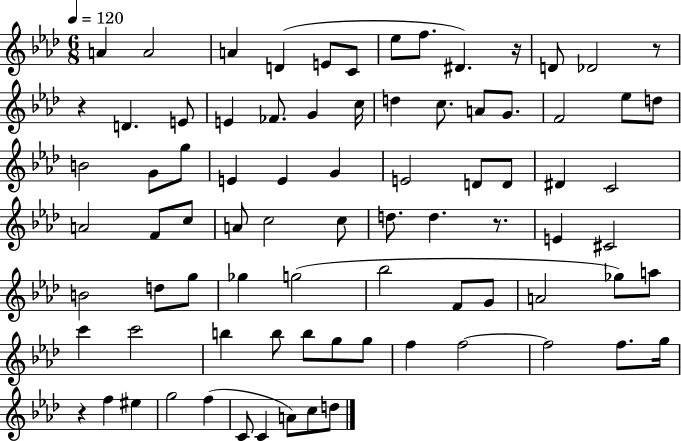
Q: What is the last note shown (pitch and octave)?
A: D5